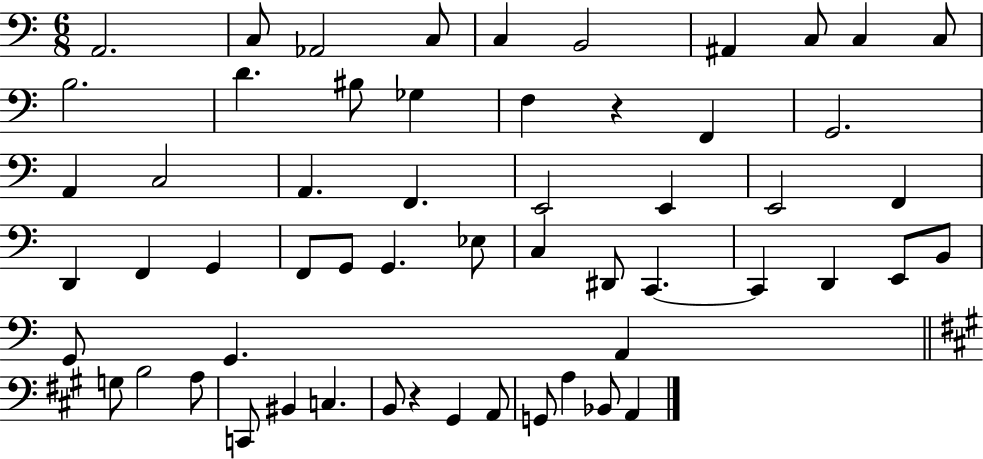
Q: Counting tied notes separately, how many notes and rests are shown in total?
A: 57